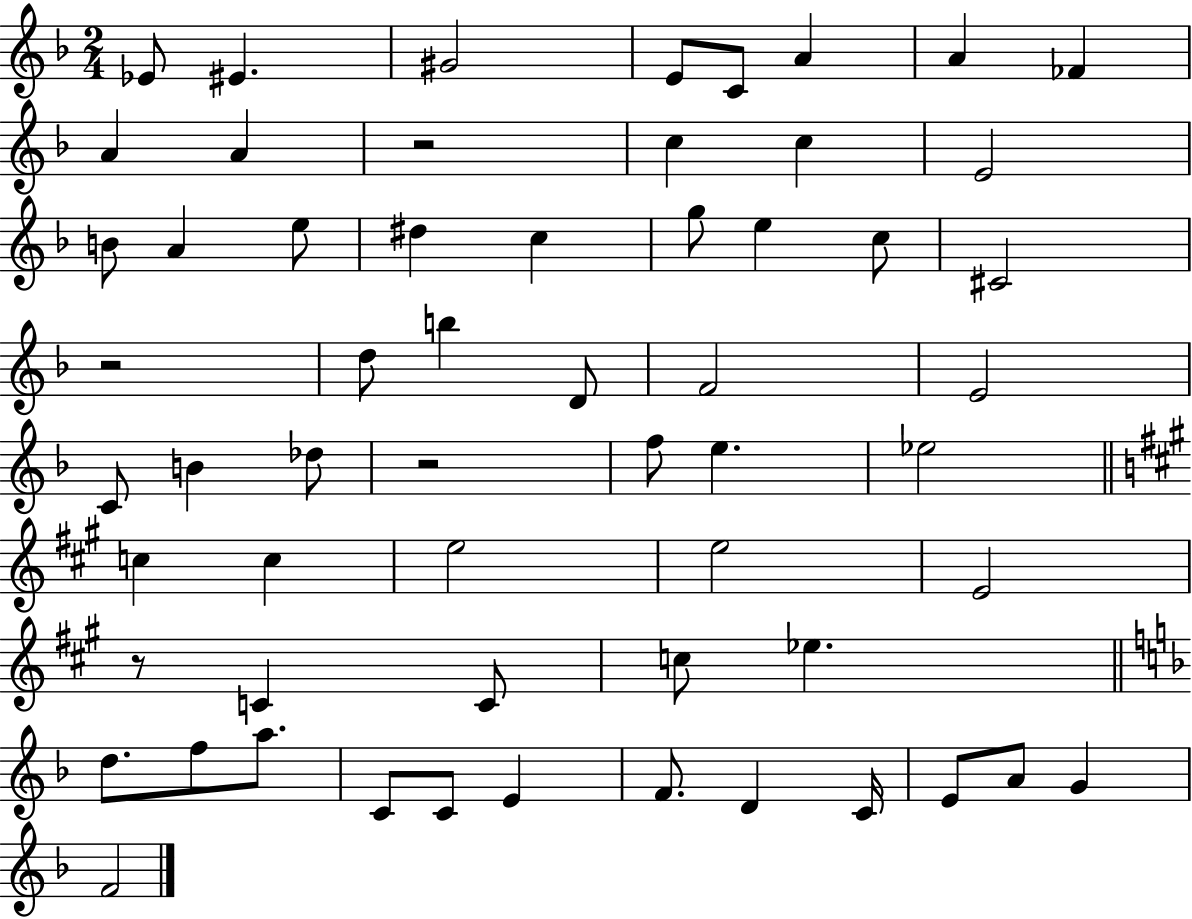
X:1
T:
M:2/4
L:1/8
K:F
_E ^E3 | ^G4 | E C A2 | A2 _F2 |
A2 A2 | z4 | c2 c2 | E4 |
=B A2 e | ^d2 c2 | g e2 c | ^C4 |
z4 | d =b2 D | F4 | E4 |
C =B2 _d | z4 | f e3 | _e4 ||
K:A
=c2 =c2 | e4 | e4 | E4 |
z =C2 =C | =c _e3 ||
K:Dm
d3/2 f a3/2 | C C E2 | F3/2 D2 C/2 | E A G2 |
F4 |]